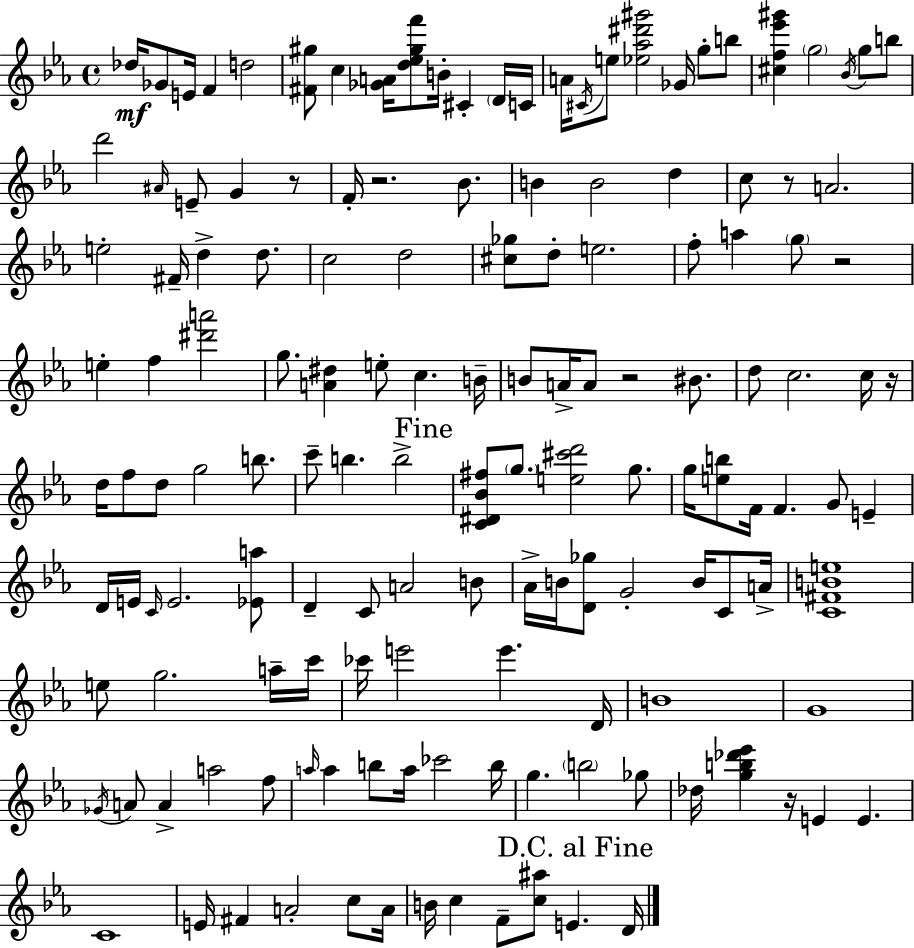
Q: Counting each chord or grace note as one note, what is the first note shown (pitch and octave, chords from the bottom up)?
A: Db5